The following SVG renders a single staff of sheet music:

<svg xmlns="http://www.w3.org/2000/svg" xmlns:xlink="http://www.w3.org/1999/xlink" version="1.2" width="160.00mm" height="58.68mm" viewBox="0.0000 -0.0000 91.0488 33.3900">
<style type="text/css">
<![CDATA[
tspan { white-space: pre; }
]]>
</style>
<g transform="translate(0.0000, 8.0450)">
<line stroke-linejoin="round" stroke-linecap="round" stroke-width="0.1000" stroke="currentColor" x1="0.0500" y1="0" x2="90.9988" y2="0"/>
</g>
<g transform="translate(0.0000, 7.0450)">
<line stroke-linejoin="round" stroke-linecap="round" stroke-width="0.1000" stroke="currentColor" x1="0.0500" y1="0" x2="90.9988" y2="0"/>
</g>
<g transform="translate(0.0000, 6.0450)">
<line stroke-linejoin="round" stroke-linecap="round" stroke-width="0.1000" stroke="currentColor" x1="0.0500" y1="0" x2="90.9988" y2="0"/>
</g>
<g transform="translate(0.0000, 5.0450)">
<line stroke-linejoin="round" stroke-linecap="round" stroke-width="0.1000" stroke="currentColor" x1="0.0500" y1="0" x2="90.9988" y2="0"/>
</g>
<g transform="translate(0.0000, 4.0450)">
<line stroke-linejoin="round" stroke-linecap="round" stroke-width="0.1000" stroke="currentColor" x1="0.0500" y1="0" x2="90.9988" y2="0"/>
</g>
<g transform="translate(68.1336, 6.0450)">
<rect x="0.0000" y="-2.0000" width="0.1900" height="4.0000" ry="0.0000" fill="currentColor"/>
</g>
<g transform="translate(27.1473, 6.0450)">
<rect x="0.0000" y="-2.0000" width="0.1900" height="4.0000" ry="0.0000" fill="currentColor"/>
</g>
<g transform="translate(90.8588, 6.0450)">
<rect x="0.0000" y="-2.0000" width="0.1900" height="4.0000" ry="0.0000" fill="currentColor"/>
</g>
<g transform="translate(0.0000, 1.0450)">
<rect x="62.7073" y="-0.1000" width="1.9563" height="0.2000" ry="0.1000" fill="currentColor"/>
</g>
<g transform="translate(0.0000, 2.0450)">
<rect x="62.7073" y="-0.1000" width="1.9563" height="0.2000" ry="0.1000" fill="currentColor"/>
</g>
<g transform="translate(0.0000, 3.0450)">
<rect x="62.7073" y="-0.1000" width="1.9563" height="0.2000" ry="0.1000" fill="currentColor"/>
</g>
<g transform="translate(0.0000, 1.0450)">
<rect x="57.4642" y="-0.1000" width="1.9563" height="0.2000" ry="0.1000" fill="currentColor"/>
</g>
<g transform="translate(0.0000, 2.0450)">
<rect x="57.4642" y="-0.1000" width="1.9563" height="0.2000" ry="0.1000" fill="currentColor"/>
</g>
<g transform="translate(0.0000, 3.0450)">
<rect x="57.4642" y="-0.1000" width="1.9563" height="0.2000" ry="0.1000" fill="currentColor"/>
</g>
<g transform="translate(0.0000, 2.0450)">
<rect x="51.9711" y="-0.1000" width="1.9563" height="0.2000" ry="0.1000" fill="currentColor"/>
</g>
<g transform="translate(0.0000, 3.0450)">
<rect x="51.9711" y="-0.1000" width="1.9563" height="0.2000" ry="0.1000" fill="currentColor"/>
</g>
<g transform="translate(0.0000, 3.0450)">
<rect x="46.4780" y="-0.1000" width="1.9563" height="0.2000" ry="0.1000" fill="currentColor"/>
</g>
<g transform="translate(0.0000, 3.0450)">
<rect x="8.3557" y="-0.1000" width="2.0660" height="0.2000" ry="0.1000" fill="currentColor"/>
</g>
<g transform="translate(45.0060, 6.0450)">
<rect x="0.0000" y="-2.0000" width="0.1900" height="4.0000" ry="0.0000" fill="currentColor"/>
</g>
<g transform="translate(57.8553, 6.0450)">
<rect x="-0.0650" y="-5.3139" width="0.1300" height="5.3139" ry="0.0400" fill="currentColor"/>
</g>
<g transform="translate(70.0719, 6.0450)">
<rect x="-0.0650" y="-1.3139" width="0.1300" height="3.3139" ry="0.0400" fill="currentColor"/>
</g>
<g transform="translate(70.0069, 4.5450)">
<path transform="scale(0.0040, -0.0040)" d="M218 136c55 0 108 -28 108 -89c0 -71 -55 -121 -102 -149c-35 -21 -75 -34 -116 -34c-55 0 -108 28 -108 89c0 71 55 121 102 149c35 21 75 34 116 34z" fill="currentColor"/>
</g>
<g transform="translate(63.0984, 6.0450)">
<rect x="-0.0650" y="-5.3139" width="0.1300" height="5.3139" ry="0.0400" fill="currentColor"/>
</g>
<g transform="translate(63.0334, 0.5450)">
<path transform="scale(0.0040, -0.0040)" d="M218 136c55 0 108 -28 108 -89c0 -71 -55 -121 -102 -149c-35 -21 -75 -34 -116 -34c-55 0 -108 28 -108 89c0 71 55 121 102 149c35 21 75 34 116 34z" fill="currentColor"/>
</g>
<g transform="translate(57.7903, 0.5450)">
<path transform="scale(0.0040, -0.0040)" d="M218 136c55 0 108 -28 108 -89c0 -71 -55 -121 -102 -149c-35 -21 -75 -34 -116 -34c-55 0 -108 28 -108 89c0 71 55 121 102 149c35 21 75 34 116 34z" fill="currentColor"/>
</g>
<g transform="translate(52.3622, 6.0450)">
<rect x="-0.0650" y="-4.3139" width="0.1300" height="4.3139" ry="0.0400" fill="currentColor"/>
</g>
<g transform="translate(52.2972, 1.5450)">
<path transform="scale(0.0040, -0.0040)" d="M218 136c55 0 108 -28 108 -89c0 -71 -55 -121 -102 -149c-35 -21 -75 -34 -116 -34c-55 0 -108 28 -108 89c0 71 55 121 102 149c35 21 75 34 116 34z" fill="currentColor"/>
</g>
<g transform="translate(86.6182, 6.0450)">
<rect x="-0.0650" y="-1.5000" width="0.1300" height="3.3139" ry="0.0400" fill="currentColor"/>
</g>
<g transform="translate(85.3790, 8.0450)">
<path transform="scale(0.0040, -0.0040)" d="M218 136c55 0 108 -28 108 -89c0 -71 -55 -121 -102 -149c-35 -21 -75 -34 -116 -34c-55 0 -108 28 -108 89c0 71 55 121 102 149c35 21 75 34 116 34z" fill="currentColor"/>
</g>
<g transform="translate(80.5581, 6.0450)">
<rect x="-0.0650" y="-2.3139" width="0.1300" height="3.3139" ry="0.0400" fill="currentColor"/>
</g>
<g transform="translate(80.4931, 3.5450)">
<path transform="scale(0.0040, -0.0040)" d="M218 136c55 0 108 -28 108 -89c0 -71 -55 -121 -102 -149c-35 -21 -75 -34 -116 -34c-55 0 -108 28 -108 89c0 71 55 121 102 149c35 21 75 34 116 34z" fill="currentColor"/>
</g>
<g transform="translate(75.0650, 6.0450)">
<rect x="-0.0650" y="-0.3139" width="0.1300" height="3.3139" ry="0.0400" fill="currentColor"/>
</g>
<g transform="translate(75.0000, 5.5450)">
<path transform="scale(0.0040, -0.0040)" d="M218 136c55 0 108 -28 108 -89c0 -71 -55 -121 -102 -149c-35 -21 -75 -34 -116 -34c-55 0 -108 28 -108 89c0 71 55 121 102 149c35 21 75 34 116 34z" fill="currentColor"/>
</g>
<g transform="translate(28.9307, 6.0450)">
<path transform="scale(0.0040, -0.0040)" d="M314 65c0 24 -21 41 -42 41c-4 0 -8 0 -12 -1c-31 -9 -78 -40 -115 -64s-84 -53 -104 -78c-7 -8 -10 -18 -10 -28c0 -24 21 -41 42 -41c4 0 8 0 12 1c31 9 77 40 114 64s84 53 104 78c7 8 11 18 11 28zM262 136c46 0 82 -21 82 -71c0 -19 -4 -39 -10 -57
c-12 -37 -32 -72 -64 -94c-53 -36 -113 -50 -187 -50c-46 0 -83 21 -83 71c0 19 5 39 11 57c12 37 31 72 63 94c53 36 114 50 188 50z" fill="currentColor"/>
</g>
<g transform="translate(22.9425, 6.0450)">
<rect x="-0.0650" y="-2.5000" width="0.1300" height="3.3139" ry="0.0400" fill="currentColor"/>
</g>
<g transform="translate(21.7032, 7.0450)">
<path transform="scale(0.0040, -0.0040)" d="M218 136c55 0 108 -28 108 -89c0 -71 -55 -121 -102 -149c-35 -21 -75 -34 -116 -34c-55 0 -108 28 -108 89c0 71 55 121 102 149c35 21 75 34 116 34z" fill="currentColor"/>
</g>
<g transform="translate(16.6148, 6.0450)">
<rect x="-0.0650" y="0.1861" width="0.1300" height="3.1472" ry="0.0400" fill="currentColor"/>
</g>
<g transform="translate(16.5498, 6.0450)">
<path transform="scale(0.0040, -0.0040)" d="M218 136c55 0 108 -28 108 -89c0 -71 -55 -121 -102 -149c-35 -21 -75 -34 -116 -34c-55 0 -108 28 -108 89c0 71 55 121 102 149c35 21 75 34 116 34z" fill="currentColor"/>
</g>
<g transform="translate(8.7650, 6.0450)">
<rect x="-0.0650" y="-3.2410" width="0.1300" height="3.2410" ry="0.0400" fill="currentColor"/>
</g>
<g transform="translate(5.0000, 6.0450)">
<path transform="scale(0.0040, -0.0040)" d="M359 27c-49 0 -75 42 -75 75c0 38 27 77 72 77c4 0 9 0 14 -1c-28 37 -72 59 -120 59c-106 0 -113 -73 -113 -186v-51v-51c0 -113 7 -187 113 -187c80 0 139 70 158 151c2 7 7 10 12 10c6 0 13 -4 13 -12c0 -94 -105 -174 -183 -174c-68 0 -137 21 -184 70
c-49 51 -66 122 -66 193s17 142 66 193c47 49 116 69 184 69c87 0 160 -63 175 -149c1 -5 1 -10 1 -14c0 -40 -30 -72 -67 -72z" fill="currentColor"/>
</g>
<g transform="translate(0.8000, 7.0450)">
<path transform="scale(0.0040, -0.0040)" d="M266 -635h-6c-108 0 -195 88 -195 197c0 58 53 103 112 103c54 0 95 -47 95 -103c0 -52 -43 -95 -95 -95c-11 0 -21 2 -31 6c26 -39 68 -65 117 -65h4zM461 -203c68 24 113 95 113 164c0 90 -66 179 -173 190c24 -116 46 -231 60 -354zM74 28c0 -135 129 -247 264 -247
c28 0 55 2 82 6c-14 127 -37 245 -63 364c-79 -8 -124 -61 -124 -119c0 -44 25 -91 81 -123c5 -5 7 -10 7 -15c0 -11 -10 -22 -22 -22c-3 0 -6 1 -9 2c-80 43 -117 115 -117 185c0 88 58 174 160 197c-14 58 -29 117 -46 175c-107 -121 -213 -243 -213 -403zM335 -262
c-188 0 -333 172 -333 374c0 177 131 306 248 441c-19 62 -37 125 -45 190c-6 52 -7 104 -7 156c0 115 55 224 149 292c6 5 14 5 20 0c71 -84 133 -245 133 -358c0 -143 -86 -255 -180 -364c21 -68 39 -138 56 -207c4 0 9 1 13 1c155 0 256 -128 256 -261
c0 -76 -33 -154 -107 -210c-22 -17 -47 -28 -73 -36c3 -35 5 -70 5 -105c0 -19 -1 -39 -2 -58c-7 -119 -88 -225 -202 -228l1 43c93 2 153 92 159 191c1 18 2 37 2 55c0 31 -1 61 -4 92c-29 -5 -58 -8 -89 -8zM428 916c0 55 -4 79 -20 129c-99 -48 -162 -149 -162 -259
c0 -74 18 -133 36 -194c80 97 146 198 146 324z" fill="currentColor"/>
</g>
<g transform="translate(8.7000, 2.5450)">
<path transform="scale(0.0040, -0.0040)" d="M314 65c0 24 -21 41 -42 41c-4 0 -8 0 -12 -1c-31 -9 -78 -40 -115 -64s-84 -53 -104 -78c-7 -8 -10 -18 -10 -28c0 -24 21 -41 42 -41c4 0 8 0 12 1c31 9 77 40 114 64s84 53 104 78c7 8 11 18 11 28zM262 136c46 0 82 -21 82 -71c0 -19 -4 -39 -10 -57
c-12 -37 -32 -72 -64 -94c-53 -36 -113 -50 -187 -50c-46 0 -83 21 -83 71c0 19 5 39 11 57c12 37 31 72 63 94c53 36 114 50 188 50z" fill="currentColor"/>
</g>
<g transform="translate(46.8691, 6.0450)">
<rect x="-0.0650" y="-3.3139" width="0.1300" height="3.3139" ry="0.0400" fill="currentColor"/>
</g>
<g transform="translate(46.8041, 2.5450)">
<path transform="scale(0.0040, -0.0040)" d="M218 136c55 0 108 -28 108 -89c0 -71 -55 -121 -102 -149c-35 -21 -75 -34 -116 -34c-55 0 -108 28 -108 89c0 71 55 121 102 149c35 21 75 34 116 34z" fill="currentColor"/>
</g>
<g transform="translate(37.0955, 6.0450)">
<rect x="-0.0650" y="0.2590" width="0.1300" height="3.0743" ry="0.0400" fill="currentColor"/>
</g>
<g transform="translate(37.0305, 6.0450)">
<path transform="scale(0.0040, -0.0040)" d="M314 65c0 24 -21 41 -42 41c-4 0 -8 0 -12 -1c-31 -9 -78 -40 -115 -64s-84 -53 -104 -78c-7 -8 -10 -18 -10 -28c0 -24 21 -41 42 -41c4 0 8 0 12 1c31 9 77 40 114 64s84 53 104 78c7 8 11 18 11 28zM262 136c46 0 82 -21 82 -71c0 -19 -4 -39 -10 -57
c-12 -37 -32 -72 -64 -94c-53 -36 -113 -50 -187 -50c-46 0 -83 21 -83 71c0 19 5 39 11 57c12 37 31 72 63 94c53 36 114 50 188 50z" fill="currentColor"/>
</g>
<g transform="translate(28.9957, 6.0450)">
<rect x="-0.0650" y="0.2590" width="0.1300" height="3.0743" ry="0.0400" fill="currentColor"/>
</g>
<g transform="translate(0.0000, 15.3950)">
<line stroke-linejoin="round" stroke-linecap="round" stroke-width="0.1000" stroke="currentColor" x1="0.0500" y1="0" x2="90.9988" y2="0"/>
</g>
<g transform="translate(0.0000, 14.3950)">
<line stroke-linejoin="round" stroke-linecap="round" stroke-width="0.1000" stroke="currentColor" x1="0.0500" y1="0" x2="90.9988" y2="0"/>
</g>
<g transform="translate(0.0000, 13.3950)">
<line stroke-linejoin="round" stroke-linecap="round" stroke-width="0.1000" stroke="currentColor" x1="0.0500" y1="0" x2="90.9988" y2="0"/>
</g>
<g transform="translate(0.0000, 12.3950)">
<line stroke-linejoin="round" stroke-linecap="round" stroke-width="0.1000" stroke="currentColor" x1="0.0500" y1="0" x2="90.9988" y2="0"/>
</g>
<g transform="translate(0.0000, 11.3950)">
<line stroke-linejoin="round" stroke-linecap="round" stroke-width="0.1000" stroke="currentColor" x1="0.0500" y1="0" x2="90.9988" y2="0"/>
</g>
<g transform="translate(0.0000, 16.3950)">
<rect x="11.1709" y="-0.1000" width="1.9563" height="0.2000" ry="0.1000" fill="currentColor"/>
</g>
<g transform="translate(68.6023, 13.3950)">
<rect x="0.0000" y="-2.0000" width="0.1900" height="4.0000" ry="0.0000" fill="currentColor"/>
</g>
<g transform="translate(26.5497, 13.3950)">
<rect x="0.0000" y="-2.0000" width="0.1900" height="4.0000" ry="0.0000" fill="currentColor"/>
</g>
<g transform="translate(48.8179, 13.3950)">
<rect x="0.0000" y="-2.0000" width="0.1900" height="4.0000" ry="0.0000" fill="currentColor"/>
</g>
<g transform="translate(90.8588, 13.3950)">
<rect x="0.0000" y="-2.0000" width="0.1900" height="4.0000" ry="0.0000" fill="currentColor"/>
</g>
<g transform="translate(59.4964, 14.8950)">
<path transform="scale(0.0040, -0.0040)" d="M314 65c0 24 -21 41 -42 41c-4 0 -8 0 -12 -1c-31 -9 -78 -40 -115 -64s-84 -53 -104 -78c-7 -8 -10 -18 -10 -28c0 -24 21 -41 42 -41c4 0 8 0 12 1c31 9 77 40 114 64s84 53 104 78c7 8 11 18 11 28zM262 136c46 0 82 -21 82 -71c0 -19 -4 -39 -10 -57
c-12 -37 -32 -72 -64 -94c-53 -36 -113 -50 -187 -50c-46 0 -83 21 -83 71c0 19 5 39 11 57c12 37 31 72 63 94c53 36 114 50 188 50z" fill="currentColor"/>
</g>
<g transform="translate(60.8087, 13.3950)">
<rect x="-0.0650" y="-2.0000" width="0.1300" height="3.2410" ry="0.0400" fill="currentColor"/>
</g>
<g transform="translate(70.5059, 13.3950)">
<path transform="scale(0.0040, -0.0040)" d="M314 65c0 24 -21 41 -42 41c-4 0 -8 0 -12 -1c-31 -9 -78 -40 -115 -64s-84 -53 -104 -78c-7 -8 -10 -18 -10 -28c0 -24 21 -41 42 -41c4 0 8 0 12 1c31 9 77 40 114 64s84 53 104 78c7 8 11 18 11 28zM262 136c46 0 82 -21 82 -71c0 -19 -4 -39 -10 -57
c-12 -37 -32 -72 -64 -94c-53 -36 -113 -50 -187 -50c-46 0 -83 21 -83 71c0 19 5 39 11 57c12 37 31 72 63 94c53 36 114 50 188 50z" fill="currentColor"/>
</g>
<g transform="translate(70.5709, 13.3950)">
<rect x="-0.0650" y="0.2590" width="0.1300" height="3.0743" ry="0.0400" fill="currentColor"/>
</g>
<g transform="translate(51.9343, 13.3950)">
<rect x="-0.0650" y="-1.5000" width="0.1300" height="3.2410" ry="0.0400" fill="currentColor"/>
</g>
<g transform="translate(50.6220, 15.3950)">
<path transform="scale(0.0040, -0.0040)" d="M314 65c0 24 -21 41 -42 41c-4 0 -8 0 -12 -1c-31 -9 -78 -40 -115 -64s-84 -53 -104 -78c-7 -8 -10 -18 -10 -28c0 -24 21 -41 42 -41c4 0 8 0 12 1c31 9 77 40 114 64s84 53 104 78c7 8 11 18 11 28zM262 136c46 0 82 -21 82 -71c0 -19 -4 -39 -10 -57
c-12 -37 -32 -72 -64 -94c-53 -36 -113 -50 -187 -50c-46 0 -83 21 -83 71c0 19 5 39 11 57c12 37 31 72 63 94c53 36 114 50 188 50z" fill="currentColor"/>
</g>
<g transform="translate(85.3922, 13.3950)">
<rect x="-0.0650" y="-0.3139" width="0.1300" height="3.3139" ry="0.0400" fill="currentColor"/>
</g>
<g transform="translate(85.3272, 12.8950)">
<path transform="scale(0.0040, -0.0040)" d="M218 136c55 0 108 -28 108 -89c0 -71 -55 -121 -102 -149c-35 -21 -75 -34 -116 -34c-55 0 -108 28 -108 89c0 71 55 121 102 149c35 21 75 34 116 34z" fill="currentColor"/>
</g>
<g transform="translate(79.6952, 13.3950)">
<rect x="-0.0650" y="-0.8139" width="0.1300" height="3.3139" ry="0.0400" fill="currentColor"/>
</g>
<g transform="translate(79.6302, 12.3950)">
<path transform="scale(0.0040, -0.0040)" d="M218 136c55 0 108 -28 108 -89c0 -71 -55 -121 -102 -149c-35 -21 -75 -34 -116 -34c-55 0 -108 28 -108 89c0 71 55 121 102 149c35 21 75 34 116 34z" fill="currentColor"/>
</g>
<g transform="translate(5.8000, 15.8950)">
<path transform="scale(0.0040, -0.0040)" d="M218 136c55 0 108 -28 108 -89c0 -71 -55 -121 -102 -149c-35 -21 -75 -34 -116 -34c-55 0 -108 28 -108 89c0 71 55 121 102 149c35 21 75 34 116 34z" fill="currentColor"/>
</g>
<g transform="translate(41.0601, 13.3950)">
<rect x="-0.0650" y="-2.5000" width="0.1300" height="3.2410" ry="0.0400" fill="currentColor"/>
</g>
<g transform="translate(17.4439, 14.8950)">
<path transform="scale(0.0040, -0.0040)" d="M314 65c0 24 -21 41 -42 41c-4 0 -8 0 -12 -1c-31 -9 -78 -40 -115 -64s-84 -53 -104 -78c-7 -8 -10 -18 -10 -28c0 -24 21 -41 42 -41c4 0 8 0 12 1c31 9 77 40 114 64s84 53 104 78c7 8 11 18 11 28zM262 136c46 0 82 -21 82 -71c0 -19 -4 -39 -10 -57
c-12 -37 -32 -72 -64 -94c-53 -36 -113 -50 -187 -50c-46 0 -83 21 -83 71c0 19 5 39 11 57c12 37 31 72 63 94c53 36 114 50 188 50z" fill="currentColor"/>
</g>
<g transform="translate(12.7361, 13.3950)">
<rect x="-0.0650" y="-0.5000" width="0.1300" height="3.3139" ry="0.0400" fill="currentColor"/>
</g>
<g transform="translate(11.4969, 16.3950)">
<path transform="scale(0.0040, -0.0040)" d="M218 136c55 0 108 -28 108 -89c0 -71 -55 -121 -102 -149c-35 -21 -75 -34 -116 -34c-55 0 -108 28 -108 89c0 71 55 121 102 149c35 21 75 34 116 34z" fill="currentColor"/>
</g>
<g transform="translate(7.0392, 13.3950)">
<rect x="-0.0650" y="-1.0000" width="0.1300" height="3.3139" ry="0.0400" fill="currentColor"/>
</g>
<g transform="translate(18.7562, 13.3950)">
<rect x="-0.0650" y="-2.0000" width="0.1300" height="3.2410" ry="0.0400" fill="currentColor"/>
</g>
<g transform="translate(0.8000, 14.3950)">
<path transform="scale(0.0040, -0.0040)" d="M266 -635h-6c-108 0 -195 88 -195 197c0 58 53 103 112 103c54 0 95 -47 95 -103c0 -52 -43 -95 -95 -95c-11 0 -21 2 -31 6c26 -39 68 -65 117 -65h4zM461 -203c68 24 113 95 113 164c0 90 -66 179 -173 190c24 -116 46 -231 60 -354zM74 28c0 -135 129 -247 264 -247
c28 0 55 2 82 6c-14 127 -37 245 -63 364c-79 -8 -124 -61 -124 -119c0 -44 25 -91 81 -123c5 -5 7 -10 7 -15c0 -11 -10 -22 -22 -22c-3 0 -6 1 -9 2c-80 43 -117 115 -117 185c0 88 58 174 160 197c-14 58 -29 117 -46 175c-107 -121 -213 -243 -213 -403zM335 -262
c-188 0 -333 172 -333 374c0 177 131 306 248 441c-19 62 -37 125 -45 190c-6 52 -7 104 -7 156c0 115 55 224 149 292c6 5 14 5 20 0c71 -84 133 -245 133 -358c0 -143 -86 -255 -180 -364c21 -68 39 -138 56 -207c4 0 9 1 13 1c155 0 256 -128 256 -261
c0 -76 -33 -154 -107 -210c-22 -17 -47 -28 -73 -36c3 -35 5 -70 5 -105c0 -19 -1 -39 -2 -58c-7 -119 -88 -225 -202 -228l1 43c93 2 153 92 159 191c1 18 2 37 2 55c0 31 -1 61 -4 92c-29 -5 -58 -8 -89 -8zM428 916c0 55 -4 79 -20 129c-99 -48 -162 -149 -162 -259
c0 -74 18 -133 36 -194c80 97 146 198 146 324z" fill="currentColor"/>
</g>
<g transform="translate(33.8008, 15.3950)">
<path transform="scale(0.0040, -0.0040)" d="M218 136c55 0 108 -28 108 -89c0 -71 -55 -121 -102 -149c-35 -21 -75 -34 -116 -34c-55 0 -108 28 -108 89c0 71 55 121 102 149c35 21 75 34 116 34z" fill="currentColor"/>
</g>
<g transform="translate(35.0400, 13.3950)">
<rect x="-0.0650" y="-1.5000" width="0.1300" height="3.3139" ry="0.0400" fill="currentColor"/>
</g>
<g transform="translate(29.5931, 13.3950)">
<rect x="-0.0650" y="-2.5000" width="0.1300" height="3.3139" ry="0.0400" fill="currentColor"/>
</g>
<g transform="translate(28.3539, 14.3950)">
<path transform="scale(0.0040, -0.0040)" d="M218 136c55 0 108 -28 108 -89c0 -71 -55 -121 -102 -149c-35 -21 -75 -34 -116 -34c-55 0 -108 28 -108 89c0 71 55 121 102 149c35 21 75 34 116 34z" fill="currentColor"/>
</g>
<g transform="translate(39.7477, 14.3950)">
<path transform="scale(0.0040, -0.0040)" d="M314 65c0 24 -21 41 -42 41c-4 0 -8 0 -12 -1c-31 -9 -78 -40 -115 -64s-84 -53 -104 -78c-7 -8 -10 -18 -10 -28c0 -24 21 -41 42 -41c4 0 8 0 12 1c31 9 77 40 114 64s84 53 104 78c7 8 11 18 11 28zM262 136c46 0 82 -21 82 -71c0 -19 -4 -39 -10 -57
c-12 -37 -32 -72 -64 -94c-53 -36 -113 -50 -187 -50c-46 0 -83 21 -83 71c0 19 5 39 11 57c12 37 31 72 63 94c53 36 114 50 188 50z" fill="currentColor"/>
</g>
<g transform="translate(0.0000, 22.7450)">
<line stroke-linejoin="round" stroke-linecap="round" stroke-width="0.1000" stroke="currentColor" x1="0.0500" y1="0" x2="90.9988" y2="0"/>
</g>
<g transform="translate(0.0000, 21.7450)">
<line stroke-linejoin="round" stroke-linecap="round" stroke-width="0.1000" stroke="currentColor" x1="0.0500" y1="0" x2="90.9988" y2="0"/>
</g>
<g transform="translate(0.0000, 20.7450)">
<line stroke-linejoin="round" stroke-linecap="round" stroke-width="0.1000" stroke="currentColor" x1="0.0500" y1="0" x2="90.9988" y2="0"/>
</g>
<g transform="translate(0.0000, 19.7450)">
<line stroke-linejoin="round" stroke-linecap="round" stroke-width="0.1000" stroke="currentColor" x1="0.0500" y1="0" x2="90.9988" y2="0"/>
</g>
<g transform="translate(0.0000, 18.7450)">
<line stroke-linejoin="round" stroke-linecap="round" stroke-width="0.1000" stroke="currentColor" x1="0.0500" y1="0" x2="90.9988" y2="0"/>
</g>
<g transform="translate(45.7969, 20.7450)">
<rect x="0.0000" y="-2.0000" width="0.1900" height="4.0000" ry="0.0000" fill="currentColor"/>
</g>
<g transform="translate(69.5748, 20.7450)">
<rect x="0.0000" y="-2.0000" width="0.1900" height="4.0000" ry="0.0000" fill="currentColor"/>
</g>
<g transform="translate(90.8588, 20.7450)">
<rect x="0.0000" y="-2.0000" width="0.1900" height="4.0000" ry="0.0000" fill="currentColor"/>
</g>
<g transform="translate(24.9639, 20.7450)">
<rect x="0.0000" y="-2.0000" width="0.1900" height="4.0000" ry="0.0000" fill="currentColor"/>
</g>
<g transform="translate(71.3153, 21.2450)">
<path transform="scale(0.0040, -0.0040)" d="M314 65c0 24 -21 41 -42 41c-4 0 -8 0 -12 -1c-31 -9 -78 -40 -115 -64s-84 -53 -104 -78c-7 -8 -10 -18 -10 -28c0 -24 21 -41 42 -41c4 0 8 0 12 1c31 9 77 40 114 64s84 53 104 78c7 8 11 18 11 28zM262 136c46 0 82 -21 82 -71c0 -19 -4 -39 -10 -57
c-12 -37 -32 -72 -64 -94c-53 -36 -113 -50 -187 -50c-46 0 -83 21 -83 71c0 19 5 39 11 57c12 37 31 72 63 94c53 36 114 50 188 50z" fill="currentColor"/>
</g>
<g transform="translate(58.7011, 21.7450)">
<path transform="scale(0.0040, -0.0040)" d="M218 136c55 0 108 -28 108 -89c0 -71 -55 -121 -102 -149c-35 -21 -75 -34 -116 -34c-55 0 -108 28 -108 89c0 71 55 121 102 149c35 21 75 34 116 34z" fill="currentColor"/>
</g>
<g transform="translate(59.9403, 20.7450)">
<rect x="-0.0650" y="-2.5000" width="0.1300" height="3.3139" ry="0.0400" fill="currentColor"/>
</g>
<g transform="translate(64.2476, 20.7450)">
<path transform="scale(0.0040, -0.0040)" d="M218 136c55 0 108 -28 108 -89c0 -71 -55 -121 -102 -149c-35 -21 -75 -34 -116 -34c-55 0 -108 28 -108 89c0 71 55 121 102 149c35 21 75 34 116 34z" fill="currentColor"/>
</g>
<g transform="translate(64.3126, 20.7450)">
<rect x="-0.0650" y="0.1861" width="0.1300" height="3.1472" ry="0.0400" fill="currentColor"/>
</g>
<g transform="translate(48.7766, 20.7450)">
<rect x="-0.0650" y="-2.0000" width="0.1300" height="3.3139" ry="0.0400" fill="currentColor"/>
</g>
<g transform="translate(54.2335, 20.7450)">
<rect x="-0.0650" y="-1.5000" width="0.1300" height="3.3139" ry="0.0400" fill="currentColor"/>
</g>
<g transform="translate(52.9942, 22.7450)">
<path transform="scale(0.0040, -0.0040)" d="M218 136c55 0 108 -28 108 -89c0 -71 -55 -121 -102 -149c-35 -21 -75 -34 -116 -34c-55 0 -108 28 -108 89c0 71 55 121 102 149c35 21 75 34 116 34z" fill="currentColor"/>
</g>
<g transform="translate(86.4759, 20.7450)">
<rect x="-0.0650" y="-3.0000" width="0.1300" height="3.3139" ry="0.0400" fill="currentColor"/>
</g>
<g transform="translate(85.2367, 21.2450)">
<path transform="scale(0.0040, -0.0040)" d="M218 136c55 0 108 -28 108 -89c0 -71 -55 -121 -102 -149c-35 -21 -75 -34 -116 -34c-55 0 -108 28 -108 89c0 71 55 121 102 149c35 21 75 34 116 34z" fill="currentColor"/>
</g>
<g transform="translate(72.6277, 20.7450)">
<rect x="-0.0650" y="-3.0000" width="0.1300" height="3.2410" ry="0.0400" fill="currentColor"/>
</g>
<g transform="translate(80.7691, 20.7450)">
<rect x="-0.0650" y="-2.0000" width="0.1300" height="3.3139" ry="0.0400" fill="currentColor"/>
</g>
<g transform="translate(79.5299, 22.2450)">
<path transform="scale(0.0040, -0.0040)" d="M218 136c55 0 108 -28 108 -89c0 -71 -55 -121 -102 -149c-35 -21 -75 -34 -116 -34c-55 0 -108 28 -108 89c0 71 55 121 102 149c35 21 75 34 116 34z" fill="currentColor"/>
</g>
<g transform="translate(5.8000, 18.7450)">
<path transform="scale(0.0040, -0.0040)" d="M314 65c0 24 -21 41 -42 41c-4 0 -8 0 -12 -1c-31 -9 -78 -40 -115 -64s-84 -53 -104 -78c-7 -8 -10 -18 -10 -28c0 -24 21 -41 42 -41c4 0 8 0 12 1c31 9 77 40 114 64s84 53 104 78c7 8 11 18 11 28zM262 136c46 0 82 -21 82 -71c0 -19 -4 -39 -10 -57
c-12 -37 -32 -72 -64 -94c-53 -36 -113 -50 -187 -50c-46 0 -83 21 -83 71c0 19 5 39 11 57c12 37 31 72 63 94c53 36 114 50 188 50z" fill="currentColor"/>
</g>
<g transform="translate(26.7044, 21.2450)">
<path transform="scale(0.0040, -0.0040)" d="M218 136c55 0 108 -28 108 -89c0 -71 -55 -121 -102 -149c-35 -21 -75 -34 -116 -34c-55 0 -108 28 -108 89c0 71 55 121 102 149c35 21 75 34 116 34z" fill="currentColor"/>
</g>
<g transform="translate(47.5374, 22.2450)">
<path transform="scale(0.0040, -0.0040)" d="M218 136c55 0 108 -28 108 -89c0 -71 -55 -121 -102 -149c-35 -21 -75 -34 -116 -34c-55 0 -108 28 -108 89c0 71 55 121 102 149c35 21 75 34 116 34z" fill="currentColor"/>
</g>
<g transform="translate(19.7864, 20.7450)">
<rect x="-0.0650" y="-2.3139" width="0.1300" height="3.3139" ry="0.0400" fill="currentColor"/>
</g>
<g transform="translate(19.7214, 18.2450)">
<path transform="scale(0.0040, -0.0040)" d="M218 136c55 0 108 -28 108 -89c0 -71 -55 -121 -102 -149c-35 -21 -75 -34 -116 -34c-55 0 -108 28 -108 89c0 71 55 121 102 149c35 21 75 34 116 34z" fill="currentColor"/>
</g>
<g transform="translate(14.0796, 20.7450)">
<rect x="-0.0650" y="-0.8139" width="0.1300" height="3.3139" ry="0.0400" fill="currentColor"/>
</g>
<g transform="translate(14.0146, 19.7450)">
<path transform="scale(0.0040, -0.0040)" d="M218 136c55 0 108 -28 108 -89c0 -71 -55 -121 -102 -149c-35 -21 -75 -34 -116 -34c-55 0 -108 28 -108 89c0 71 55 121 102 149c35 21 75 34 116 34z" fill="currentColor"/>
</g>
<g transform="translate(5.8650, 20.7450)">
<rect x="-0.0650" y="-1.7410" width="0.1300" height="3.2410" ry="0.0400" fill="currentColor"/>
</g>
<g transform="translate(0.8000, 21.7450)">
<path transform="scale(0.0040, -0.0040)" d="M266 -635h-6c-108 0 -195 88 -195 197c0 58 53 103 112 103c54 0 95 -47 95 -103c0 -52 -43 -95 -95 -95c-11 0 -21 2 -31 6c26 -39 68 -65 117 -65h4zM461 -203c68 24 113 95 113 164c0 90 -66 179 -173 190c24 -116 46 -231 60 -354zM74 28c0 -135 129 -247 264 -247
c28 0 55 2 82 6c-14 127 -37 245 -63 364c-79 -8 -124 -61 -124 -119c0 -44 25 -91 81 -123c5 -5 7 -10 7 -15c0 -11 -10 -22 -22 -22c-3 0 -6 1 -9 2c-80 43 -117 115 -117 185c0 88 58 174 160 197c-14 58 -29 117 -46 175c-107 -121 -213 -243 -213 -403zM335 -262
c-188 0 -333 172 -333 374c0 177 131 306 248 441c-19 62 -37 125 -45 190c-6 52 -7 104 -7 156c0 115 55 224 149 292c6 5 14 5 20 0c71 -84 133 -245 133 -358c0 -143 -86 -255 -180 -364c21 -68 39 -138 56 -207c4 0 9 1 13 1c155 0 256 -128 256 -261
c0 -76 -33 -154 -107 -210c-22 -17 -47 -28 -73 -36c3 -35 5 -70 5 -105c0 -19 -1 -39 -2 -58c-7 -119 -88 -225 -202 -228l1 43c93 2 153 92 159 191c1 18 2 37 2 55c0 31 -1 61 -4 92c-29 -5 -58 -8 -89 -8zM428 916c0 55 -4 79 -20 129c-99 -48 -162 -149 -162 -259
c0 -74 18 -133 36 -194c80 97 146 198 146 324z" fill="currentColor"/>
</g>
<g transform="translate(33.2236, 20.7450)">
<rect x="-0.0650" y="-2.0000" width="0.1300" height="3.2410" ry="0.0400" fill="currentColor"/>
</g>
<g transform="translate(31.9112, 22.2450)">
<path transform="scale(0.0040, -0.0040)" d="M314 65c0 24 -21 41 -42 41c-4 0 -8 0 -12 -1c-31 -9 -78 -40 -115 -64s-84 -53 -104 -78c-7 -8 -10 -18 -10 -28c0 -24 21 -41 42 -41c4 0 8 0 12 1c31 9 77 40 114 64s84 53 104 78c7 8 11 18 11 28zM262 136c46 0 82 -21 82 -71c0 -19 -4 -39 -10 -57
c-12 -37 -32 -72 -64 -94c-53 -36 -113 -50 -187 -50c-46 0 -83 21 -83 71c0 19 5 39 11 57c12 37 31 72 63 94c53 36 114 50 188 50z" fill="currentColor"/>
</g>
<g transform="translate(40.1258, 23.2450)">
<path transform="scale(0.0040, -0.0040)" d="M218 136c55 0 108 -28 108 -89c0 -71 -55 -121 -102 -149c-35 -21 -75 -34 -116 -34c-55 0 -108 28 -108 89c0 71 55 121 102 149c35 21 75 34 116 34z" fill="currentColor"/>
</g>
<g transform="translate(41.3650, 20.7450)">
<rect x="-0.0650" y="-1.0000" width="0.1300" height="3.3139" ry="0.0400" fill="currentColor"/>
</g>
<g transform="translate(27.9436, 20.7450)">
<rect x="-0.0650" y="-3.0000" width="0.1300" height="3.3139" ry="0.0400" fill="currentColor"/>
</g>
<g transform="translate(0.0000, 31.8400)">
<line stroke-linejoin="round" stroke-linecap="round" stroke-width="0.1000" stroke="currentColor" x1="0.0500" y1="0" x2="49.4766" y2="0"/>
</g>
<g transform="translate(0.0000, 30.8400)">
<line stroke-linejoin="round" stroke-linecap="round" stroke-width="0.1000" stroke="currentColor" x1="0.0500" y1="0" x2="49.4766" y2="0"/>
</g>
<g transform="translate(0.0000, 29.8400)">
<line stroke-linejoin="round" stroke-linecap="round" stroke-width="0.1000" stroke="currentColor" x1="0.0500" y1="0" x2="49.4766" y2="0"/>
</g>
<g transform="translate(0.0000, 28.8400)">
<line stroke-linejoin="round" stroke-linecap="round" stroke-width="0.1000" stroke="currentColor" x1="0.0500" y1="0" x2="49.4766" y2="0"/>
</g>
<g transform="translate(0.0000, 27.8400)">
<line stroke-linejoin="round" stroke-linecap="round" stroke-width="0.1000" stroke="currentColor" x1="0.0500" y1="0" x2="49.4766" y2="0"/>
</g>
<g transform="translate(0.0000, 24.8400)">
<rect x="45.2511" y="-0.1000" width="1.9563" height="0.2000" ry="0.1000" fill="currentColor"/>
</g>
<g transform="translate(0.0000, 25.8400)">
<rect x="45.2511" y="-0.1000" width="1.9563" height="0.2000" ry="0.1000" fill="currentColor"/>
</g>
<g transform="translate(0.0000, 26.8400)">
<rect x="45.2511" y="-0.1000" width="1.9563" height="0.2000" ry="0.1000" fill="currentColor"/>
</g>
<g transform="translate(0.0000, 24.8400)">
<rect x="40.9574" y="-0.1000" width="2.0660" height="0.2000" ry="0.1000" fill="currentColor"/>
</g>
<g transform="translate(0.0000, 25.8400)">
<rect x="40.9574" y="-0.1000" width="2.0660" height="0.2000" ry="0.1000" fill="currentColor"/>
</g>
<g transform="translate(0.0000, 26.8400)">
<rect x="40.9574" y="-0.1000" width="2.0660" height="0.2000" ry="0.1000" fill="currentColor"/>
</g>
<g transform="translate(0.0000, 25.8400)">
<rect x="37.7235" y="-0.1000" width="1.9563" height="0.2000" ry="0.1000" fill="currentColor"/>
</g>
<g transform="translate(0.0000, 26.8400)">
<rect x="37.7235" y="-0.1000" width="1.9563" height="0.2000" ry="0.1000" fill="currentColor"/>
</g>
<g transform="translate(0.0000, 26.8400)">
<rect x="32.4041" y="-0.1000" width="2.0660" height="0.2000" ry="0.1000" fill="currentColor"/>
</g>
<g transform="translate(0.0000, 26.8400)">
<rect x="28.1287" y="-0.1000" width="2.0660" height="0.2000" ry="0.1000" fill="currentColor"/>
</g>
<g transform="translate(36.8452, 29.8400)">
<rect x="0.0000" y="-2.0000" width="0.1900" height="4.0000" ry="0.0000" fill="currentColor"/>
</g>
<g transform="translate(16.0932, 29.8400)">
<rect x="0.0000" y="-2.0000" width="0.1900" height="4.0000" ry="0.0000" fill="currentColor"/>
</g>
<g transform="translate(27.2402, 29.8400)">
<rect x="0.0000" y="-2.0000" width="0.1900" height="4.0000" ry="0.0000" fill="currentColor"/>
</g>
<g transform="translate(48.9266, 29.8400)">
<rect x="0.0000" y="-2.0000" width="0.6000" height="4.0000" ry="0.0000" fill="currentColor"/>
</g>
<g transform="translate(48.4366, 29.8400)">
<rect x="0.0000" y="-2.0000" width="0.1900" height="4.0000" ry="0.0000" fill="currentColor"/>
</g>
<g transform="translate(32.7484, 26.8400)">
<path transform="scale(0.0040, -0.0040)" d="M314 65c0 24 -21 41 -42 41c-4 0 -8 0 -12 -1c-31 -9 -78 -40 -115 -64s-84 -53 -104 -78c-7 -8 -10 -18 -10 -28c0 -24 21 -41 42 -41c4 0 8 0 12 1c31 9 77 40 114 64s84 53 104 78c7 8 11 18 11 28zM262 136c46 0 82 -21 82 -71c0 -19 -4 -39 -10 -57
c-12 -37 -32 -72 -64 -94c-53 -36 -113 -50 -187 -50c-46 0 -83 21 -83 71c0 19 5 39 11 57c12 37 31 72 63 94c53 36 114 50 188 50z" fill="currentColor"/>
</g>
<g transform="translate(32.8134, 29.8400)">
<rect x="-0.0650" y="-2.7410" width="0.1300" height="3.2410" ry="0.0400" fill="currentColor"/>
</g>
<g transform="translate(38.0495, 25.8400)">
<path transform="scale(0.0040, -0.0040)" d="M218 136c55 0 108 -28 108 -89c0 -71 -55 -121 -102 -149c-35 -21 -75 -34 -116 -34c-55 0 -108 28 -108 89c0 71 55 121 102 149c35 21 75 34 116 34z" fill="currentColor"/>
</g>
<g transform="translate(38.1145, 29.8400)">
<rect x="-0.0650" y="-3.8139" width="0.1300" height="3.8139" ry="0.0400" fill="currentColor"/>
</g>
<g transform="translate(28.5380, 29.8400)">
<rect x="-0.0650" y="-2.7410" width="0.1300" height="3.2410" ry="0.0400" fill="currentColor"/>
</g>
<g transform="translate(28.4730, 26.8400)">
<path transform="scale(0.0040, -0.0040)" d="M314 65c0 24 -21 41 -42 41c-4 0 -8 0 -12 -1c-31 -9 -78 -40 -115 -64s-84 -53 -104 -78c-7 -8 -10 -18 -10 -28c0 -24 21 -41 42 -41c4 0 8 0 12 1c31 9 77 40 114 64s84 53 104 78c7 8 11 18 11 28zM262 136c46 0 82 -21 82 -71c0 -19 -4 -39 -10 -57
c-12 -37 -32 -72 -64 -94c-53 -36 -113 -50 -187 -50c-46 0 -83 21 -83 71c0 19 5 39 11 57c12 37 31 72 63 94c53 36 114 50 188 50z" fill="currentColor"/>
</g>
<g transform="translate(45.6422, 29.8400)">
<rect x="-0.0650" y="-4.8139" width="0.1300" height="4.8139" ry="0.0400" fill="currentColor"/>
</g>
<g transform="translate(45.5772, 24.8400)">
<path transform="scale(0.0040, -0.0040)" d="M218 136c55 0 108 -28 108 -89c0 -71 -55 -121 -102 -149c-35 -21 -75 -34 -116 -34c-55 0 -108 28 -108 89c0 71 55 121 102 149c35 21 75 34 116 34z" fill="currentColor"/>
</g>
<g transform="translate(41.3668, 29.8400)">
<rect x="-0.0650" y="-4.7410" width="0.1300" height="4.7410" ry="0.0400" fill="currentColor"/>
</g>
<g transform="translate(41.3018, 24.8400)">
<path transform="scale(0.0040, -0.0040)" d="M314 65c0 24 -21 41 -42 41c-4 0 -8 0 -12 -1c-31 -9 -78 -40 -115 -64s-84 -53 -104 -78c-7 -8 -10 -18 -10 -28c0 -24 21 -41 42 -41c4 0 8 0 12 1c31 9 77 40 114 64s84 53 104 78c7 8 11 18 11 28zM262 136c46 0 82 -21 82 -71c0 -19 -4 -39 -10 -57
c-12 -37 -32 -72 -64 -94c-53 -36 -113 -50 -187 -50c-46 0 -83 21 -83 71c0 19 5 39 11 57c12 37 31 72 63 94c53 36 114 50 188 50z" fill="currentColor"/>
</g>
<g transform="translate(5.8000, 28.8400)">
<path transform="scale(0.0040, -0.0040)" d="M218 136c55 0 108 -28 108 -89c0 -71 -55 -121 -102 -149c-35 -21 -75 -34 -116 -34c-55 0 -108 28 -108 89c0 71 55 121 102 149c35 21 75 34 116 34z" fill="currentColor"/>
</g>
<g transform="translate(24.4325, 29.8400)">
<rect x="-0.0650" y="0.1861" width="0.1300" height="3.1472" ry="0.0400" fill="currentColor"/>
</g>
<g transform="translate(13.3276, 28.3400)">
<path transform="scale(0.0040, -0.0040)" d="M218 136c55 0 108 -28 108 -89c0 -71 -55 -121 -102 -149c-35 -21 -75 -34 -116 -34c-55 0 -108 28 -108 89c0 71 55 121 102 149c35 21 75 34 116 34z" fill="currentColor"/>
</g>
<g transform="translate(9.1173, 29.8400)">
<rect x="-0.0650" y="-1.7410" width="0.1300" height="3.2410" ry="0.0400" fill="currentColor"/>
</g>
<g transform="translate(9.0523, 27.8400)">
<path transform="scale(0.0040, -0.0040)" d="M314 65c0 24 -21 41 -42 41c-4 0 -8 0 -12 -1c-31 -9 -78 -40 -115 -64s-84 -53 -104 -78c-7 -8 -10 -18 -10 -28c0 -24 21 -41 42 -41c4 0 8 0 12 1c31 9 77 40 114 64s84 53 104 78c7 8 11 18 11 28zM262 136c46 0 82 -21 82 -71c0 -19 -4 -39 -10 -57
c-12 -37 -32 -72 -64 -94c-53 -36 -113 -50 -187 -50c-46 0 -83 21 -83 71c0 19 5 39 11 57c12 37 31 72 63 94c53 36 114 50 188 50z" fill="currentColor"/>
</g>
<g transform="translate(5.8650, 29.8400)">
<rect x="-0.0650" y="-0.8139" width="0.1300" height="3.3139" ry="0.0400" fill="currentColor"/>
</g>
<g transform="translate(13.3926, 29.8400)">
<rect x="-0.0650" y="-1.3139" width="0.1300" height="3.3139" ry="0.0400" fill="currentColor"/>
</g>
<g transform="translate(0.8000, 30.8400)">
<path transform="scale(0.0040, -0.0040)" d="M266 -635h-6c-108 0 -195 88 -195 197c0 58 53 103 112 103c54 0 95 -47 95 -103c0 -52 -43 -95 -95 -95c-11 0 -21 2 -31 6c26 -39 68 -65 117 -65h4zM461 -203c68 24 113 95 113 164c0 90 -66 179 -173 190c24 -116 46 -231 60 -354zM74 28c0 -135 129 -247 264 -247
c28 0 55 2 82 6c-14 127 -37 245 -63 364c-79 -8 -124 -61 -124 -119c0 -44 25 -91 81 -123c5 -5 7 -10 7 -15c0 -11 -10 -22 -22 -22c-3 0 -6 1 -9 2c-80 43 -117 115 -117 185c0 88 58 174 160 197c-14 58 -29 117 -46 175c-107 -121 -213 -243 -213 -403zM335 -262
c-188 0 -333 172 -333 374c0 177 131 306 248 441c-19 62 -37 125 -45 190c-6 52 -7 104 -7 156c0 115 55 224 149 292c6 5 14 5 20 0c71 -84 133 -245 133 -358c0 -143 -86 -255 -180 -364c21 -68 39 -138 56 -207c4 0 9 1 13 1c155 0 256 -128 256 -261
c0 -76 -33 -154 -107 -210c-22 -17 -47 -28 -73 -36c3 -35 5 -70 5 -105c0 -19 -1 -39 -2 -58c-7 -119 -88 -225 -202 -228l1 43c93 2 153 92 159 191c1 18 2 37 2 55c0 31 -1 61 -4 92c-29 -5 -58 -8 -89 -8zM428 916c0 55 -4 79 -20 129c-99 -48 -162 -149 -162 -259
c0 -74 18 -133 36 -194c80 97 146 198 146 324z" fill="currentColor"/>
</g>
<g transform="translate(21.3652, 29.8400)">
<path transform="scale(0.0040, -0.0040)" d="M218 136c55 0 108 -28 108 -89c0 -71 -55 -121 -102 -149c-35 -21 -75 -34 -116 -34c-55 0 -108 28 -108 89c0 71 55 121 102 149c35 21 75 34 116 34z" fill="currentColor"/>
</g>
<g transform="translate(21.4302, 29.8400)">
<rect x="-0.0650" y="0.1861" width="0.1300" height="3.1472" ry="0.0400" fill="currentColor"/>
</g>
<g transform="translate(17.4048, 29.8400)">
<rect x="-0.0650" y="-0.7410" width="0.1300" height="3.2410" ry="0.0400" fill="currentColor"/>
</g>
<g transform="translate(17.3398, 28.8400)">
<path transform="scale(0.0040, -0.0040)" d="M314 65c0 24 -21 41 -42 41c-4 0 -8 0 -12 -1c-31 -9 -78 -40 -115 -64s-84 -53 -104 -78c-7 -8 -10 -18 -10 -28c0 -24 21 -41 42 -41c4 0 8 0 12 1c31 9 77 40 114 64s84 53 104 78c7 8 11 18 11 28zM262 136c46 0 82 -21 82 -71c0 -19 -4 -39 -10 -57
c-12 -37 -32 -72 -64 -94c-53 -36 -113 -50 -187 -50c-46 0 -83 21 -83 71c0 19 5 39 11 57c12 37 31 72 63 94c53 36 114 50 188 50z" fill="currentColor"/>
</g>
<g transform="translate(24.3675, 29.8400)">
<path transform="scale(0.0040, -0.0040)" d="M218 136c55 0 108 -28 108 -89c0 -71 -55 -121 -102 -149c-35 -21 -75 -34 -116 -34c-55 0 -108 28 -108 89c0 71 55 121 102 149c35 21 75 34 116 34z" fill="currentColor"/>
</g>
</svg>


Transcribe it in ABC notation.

X:1
T:
M:C
L:1/8
K:C
b4 B2 G2 | B4 B4 | b2 d'2 f'2 f'2 | e2 c2 g2 E2 |
D2 C2 F4 | G2 E2 G4 | E4 F4 | B4 d2 c2 |
f4 d2 g2 | A2 F4 D2 | F2 E2 G2 B2 | A4 F2 A2 |
d2 f4 e2 | d4 B2 B2 | a4 a4 | c'2 e'4 e'2 |]